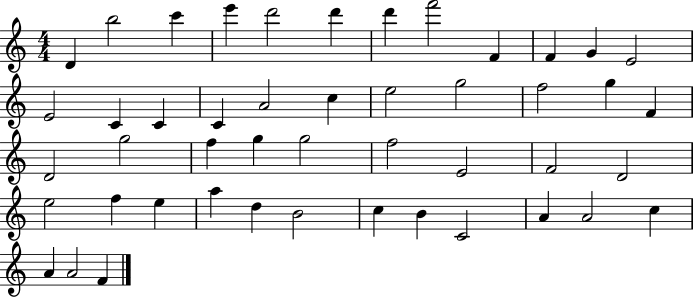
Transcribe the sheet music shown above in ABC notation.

X:1
T:
M:4/4
L:1/8
K:C
D2 b4 c'2 | e'2 d'4 d'2 | d'2 f'4 F2 | F2 G2 E4 |
E4 C2 C2 | C2 A4 c2 | e4 g4 | f4 g2 F2 |
D4 g4 | f2 g2 g4 | f4 E4 | F4 D4 |
e4 f2 e2 | a2 d2 B4 | c2 B2 C4 | A2 A4 c2 |
A2 A4 F2 |]